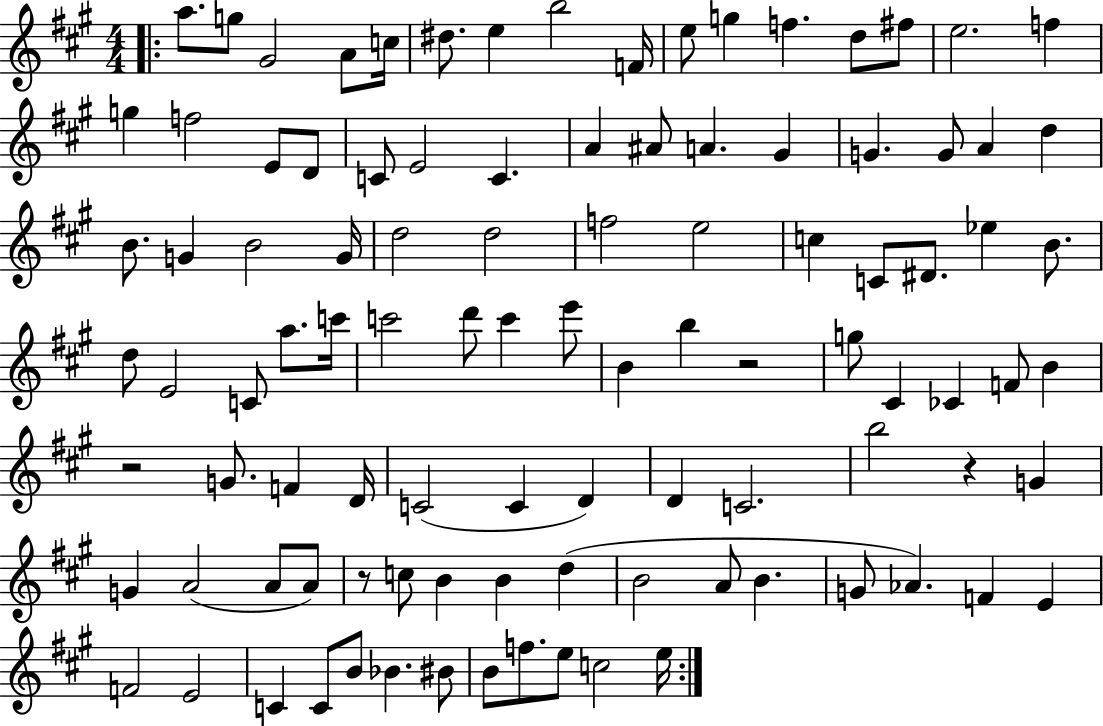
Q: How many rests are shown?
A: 4